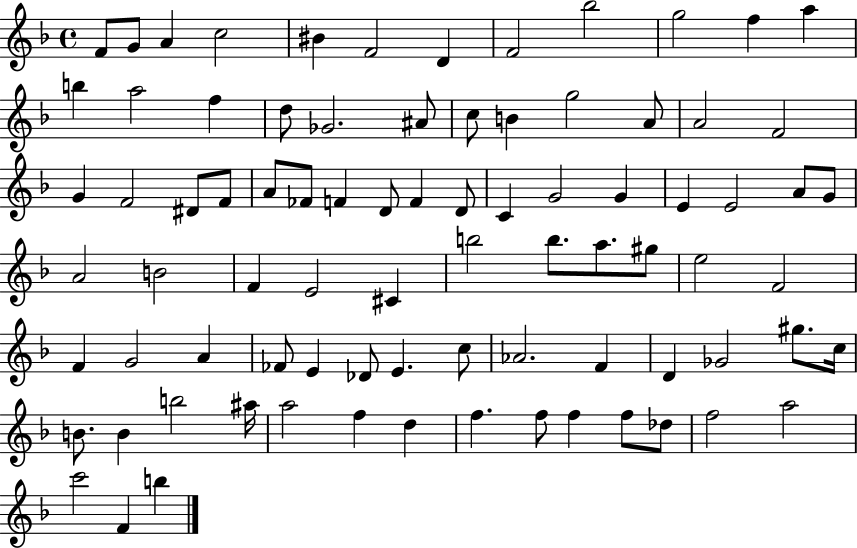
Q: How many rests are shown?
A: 0